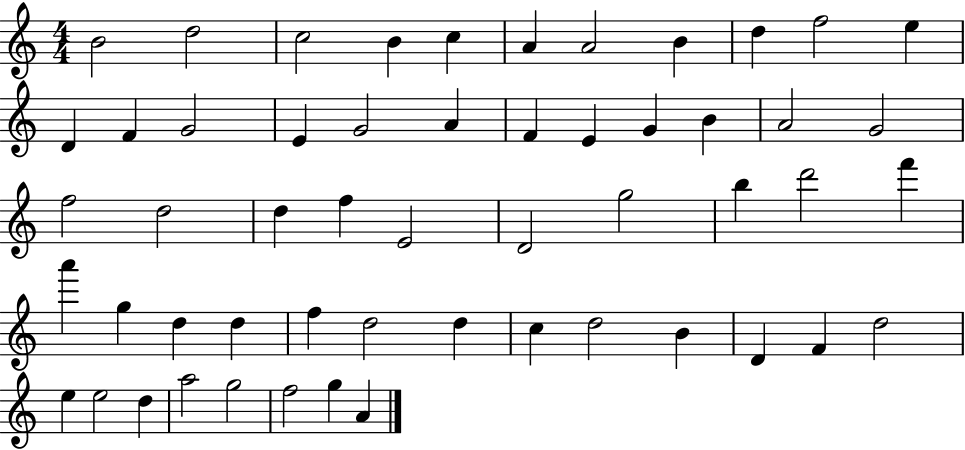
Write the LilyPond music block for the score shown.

{
  \clef treble
  \numericTimeSignature
  \time 4/4
  \key c \major
  b'2 d''2 | c''2 b'4 c''4 | a'4 a'2 b'4 | d''4 f''2 e''4 | \break d'4 f'4 g'2 | e'4 g'2 a'4 | f'4 e'4 g'4 b'4 | a'2 g'2 | \break f''2 d''2 | d''4 f''4 e'2 | d'2 g''2 | b''4 d'''2 f'''4 | \break a'''4 g''4 d''4 d''4 | f''4 d''2 d''4 | c''4 d''2 b'4 | d'4 f'4 d''2 | \break e''4 e''2 d''4 | a''2 g''2 | f''2 g''4 a'4 | \bar "|."
}